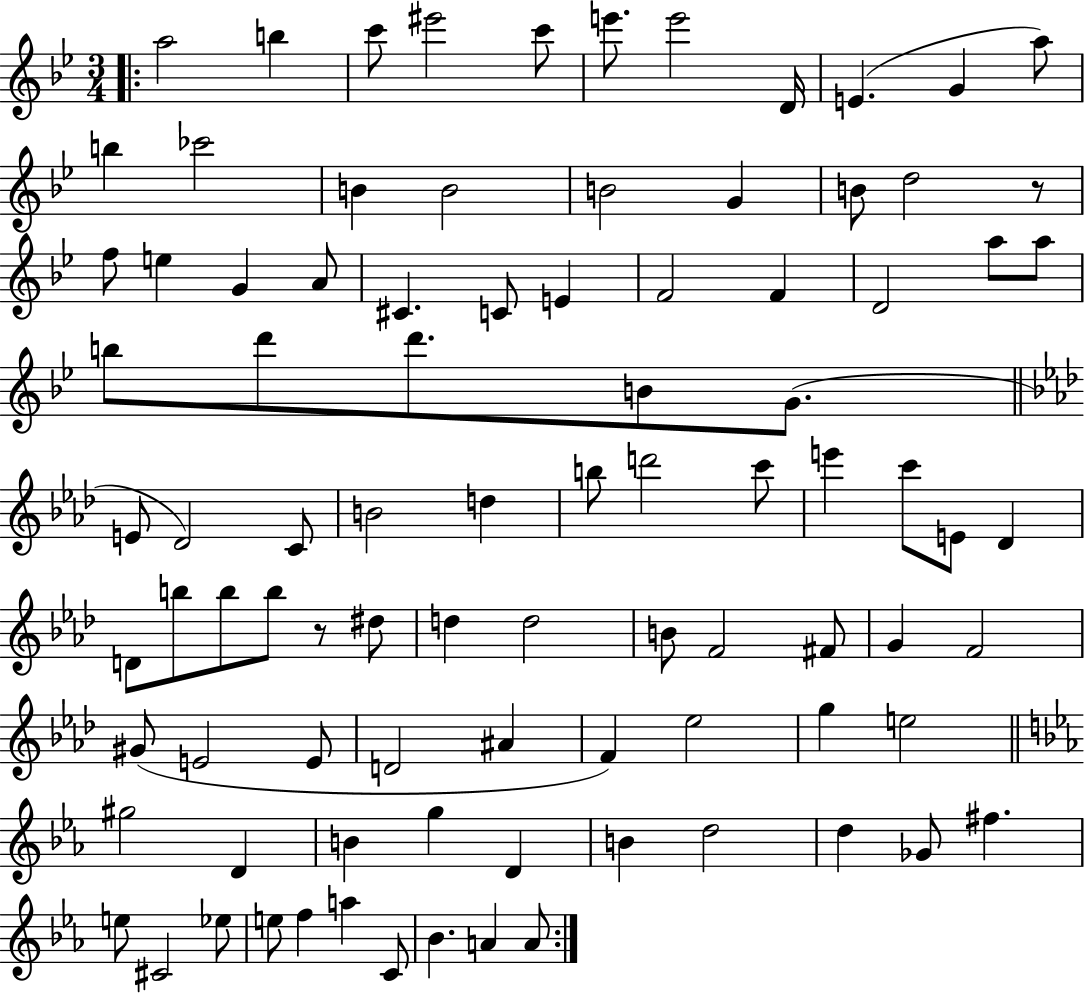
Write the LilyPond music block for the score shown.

{
  \clef treble
  \numericTimeSignature
  \time 3/4
  \key bes \major
  \repeat volta 2 { \bar ".|:" a''2 b''4 | c'''8 eis'''2 c'''8 | e'''8. e'''2 d'16 | e'4.( g'4 a''8) | \break b''4 ces'''2 | b'4 b'2 | b'2 g'4 | b'8 d''2 r8 | \break f''8 e''4 g'4 a'8 | cis'4. c'8 e'4 | f'2 f'4 | d'2 a''8 a''8 | \break b''8 d'''8 d'''8. b'8 g'8.( | \bar "||" \break \key f \minor e'8 des'2) c'8 | b'2 d''4 | b''8 d'''2 c'''8 | e'''4 c'''8 e'8 des'4 | \break d'8 b''8 b''8 b''8 r8 dis''8 | d''4 d''2 | b'8 f'2 fis'8 | g'4 f'2 | \break gis'8( e'2 e'8 | d'2 ais'4 | f'4) ees''2 | g''4 e''2 | \break \bar "||" \break \key c \minor gis''2 d'4 | b'4 g''4 d'4 | b'4 d''2 | d''4 ges'8 fis''4. | \break e''8 cis'2 ees''8 | e''8 f''4 a''4 c'8 | bes'4. a'4 a'8 | }
}